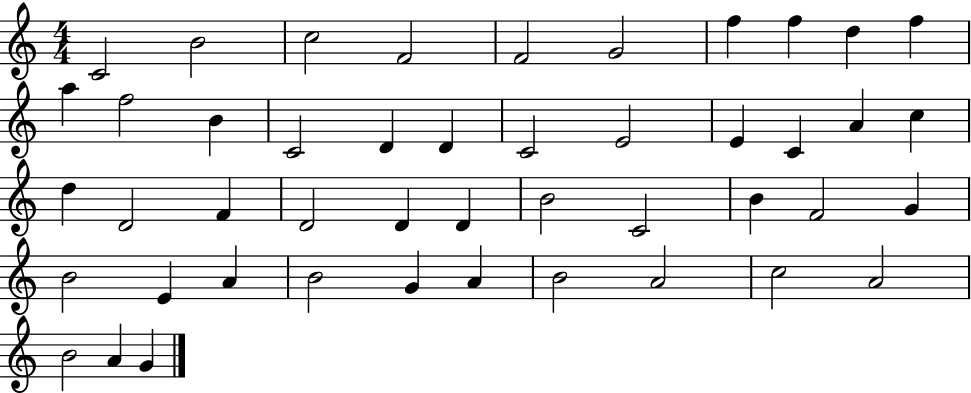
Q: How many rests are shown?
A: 0